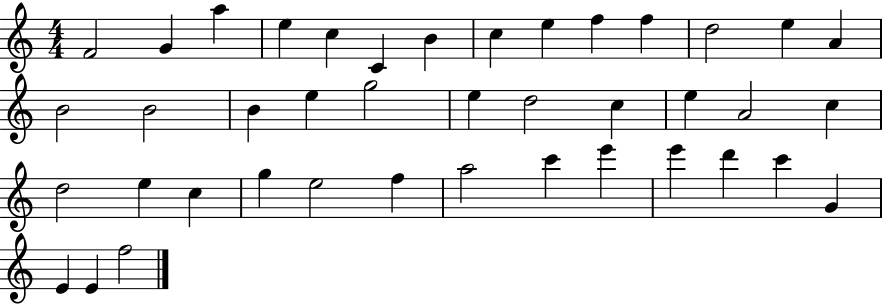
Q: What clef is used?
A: treble